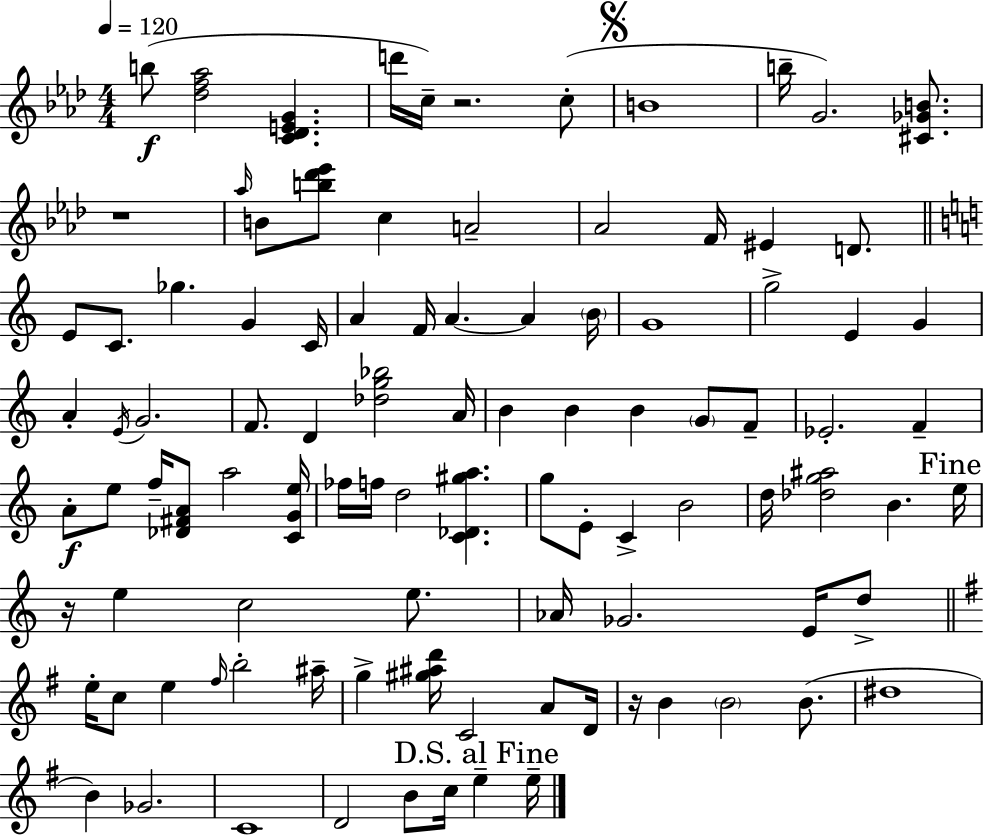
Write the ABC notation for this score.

X:1
T:
M:4/4
L:1/8
Q:1/4=120
K:Fm
(!f!=b [dfa]4 [CD=EG]3 | =d'/2 !tenuto!c/2) z6 (.c !segno!| =B8 | !tenuto!=b/2 G6) [^C_G=B]3/2 |
z8 | {a/2} =B [=bd'e'] c2 !tenuto!=A4 | A4 F/2 ^E2 =D3/2 ||
K:C
E C3/2 _g3 =G2 C/2 | A2 F/2 A3- A2 B/2 | G8 | !accent!g4 E2 G2 |
.A2 {/E/2} G6 | F3/2 D2 [_dg_b]4 A/2 | B2 B2 B2 G !tenuto!F | ._E6 !tenuto!F2 |
!f!.A e !tenuto!f/2 [_D^FA] a4 [CGe]/2 | _f/2 =f/2 d4 [C_D^ga]3 | g .E !accent!C2 B4 | d/2 [_dg^a]4 B3 e/2 "^Fine"|
z/2 e2 c4 e3/2 | _A/2 _G6 E/2 !accent!d ||
K:G
.e/2 c e2 {f/2} .b4 !tenuto!^a/2 | !accent!g2 [^g^ad']/2 C4 =A D/2 | z/2 B2 B4 (B3/2 | ^d8 |
B2) _G6 | C8 | D4 B c/2 !tenuto!e2 !tenuto!e/2 "^D.S. al Fine"|]